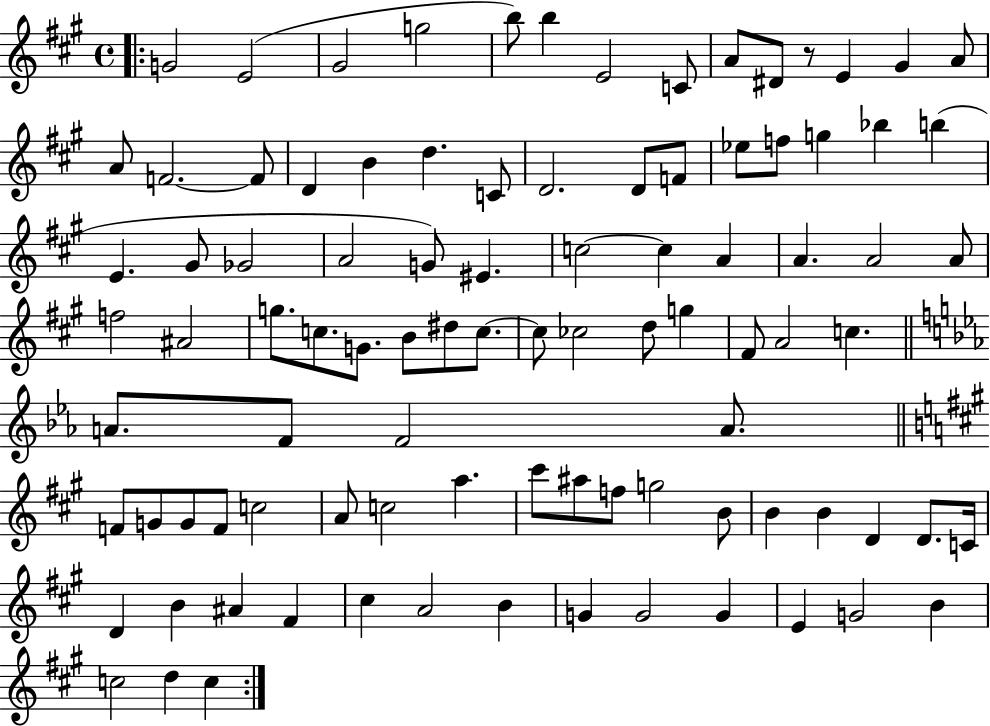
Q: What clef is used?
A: treble